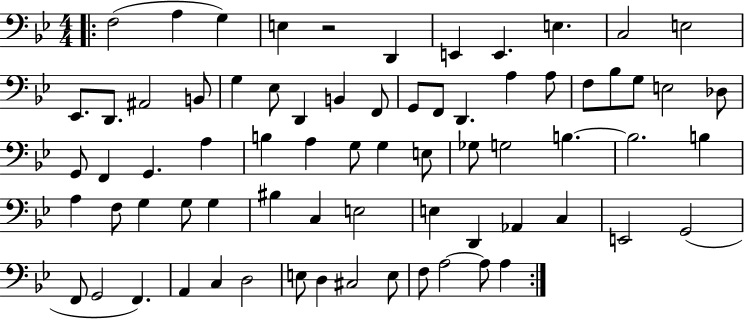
{
  \clef bass
  \numericTimeSignature
  \time 4/4
  \key bes \major
  \repeat volta 2 { \bar ".|:" f2( a4 g4) | e4 r2 d,4 | e,4 e,4. e4. | c2 e2 | \break ees,8. d,8. ais,2 b,8 | g4 ees8 d,4 b,4 f,8 | g,8 f,8 d,4. a4 a8 | f8 bes8 g8 e2 des8 | \break g,8 f,4 g,4. a4 | b4 a4 g8 g4 e8 | ges8 g2 b4.~ | b2. b4 | \break a4 f8 g4 g8 g4 | bis4 c4 e2 | e4 d,4 aes,4 c4 | e,2 g,2( | \break f,8 g,2 f,4.) | a,4 c4 d2 | e8 d4 cis2 e8 | f8 a2~ a8 a4 | \break }
}